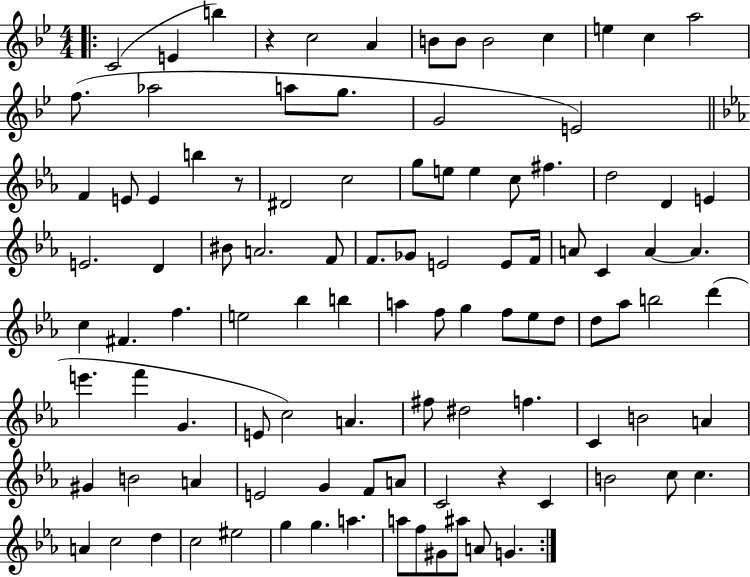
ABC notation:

X:1
T:
M:4/4
L:1/8
K:Bb
|: (C4 =E2 =b2) | z2 c4 A2 | =B =B =B4 c2 | =e2 c2 a4 |
(f3/2 _a4 =a g3/2 | G4 =E4) ||
K:Eb
F2 =E =E2 =b2 z | ^D4 c4 | g =e =e2 c ^f3 | d4 D2 =E2 |
=E6 D2 | ^B =A6 F | F3/2 _G =E4 =E F/2 | =A C2 =A2- =A3 |
c2 ^F3 =f3 | =e4 b2 =b2 | =a2 f g2 f e d | d a =b4 (d'2 |
=e'3 f'2 G3 | =E c4) =A3 | ^f ^d4 =f3 | C2 =B4 =A2 |
^G2 =B4 =A2 | =E4 G2 F =A | C4 z2 C2 | =B4 c c3 |
=A2 c4 d2 | c4 ^e4 | g2 g3 =a3 | =a f ^G ^a =A =G3 :|